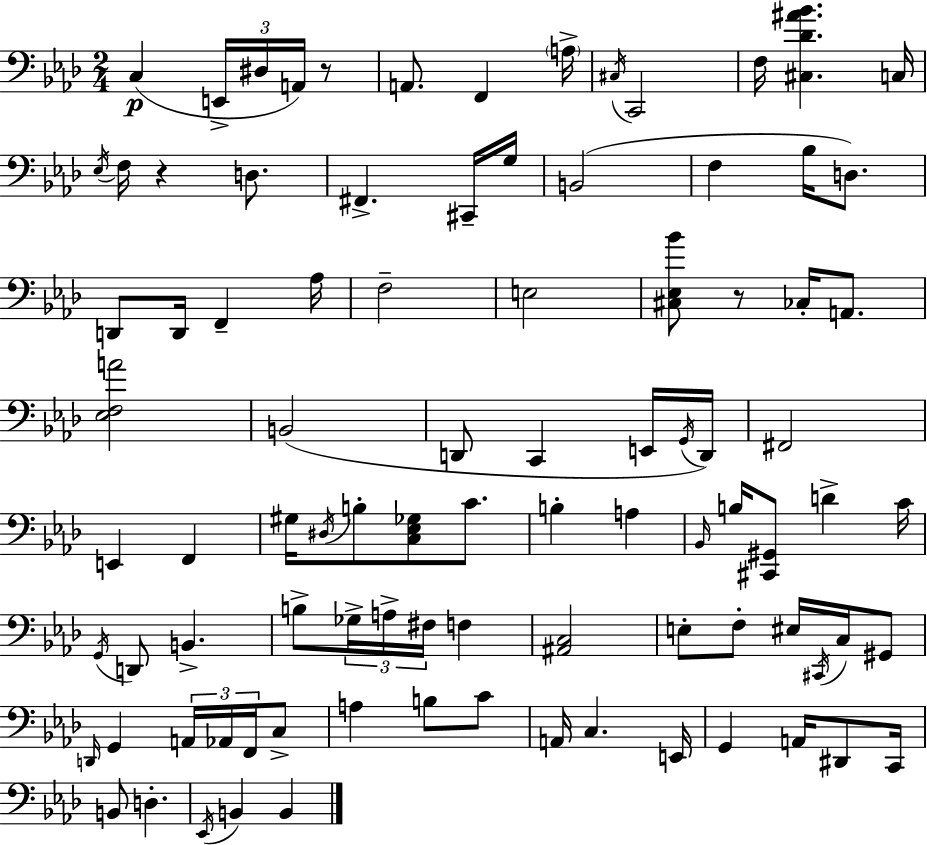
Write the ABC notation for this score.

X:1
T:
M:2/4
L:1/8
K:Ab clef=bass
(!p!C,2 (3!accent!=E,,/2 ^D,/2 =A,,/2) z | =A,,3/2 F,,2 !accent!=A,/2 | {/^C,/2} =C,,4 | F,/2 [^C,D^AB]3 =C,/2 |
{/E,/2} F,/2 z2 =D,3/2 | !accent!^F,,3 !tenuto!^C,,/2 G,/2 | (=B,,4 | F,2 B,/2 =D,3/2) |
=D,, =D,,/2 !tenuto!F,,2 A,/2 | !tenuto!F,4 | =E,4 | [^C,E,B] z ._C,/2 =A,,3/2 |
[E,F,=A]4 | (=B,,4 | =D,, C,,2 =E,,/2 {/G,,/2} =D,,/2) | ^F,,4 |
=E,,2 F,,2 | ^G,/2 {/^D,/2} .=B, [C,E,_G,] C3/2 | .=B,2 =A,2 | {B,,/2} =B,/2 [^C,,^G,,] !accent!=D2 =C/2 |
{/G,,/2} =D,, !accent!=B,,3 | !accent!=B, (3!accent!_G,/2 !accent!=A,/2 ^F,/2 =F,2 | [^A,,C,]4 | .=E, .F, ^E,/2 {/^C,,/2} =C,/2 ^G,, |
{=D,,/2} G,,2 (3=A,,/2 _A,,/2 F,,/2 !accent!C, | =A,2 =B, C | =A,,/2 C,3 =E,,/2 | G,,2 =A,,/2 ^D,, C,,/2 |
=B,, .=D,3 | {/E,,/2} =B,,2 =B,,2 |]